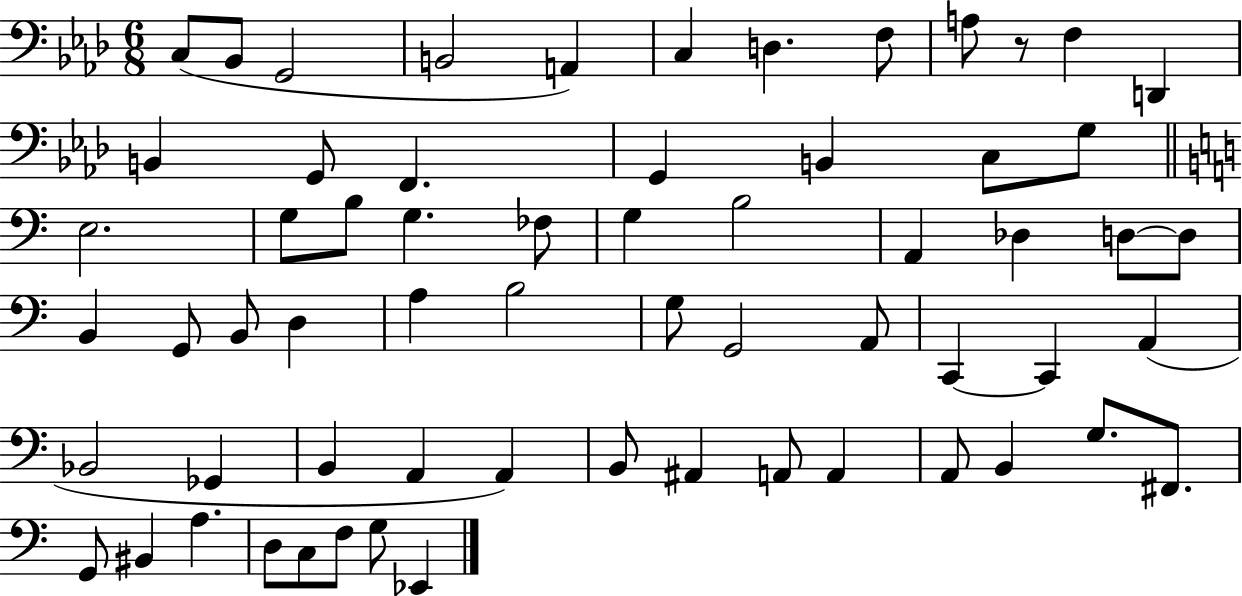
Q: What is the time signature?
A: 6/8